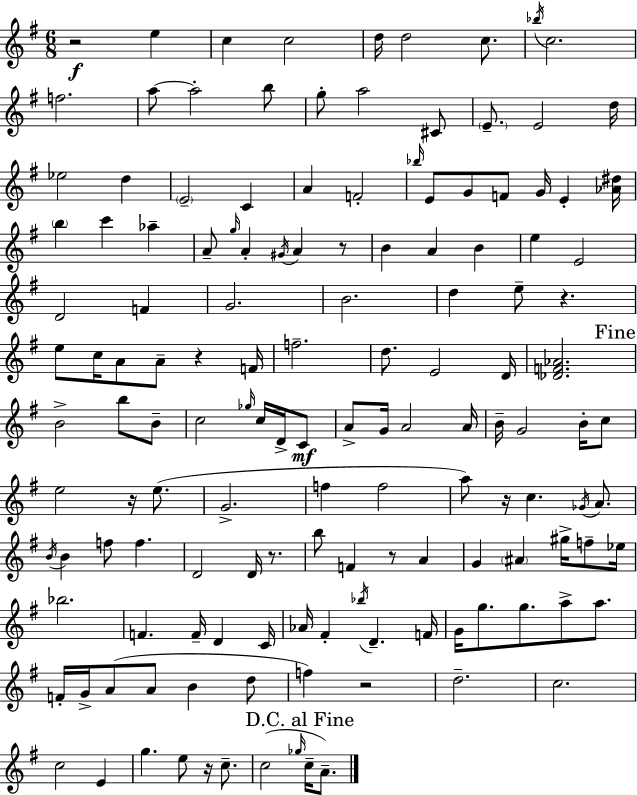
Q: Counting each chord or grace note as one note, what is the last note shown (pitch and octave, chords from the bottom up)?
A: A4